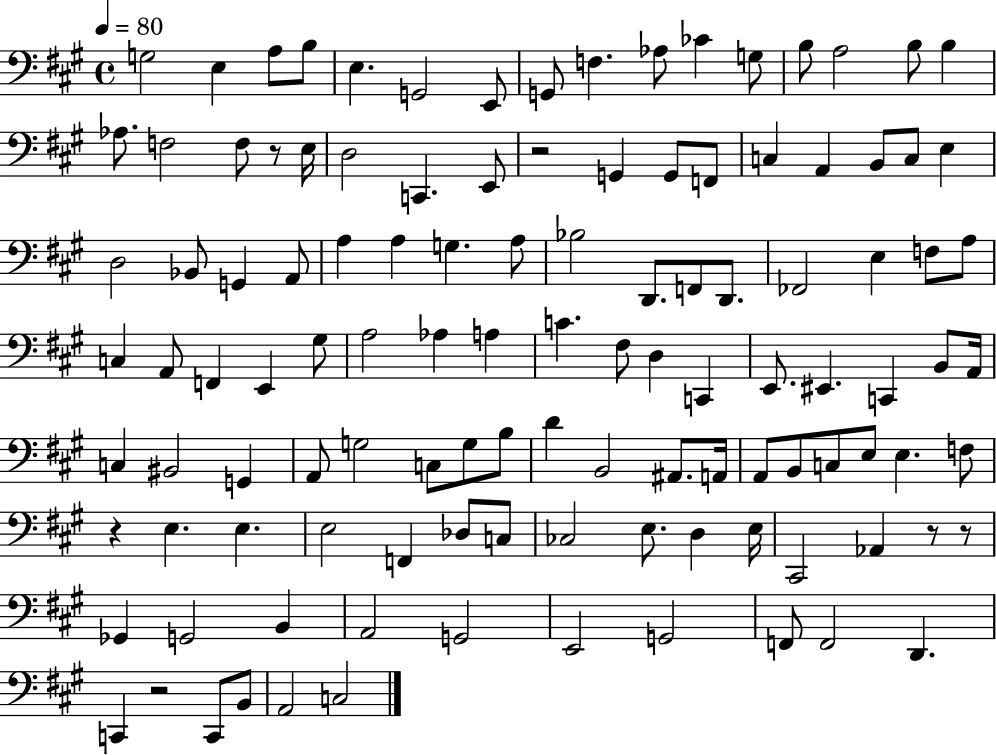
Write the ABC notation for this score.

X:1
T:
M:C
L:1/8
Q:1/4=80
K:A clef=bass
=G,4 E,2 A, B, | E,3 =G,,4 E,, | =G,, =F,3 _A, _C2 =G, | B, A,4 B, B,2 |
_A,3/2 =F,4 =F, z E,/2 | D,4 =C,,3 E,, | z4 =G,,2 =G,, =F,, | =C,2 A,,2 B,, =C, E,2 |
D,4 _B,, =G,,2 A,, | A,2 A,2 =G,3 A, | _B,4 D,,3/2 =F,, D,,3/2 | _F,,4 E,2 =F, A, |
=C,2 A,, =F,,2 E,,2 G, | A,4 _A,2 =A,2 | =C3 F, D,2 =C,,2 | E,,3/2 ^E,,3 =C,,2 B,, A,,/2 |
=C,2 ^B,,4 =G,,2 | A,, =G,4 =C, =G, B, | D2 B,,4 ^A,,3/2 =A,,/2 | A,, B,, =C, E, E,3 =F, |
z2 E,3 E,3 | E,4 =F,,2 _D, =C, | _C,4 E,3/2 D,2 E,/2 | C,,4 _A,,2 z z |
_G,,2 =G,,4 B,,2 | A,,4 =G,,4 | E,,4 =G,,4 | =F,, =F,,4 D,,3 |
=C,,2 z4 =C,, B,, | A,,4 =C,4 |]